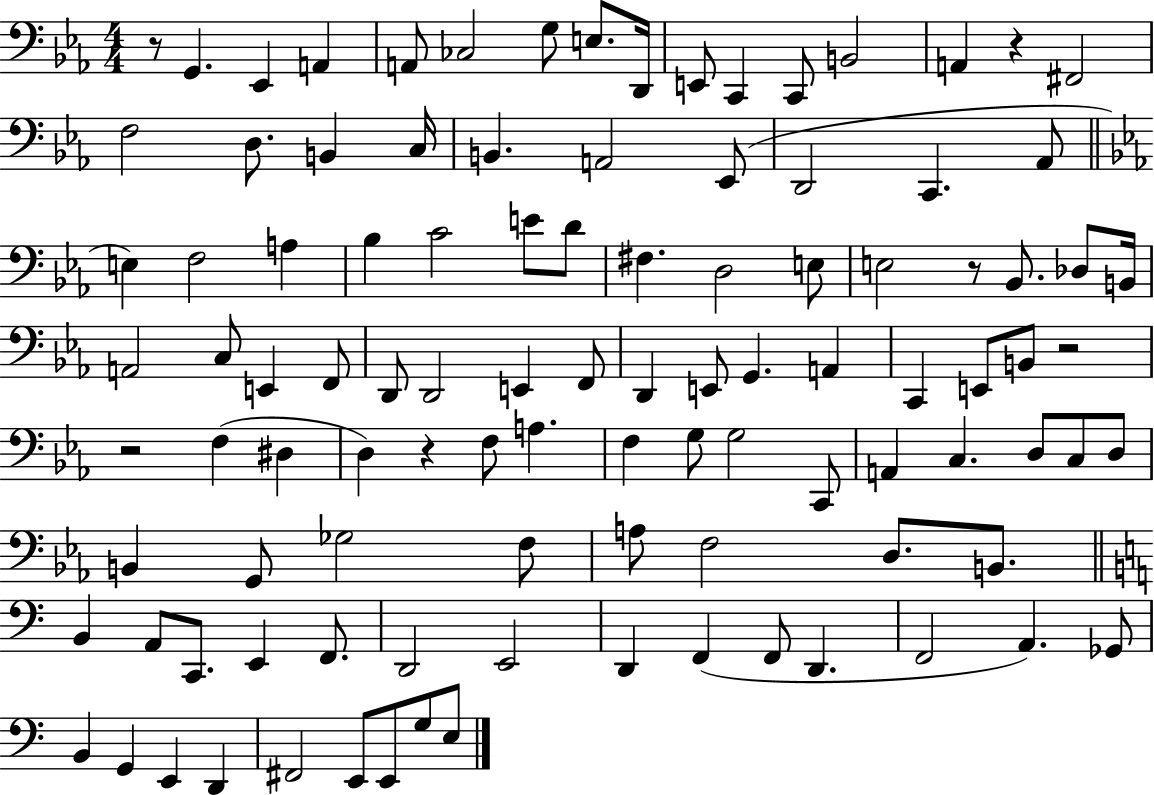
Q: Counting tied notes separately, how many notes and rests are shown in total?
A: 104